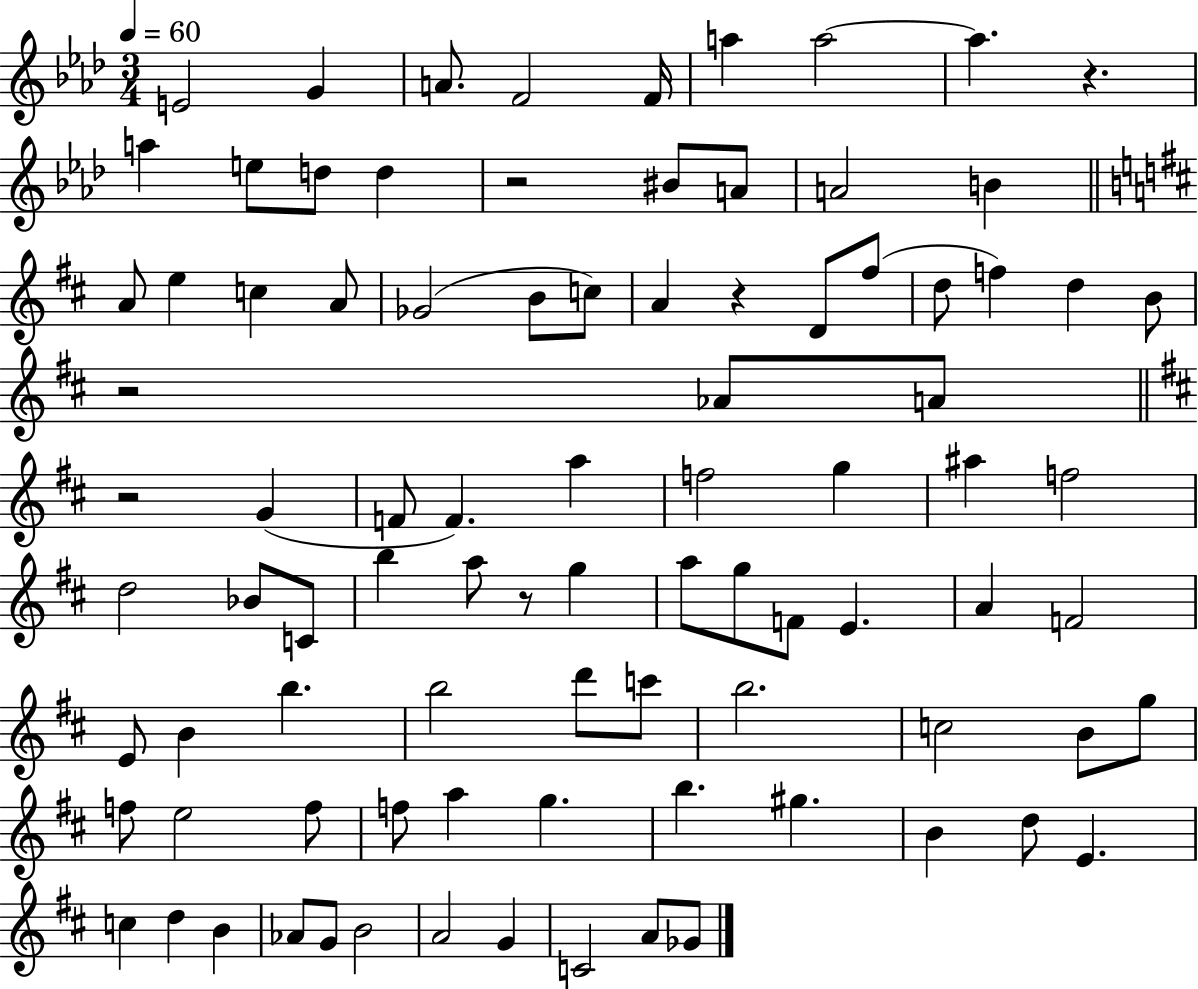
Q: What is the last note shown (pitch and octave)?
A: Gb4